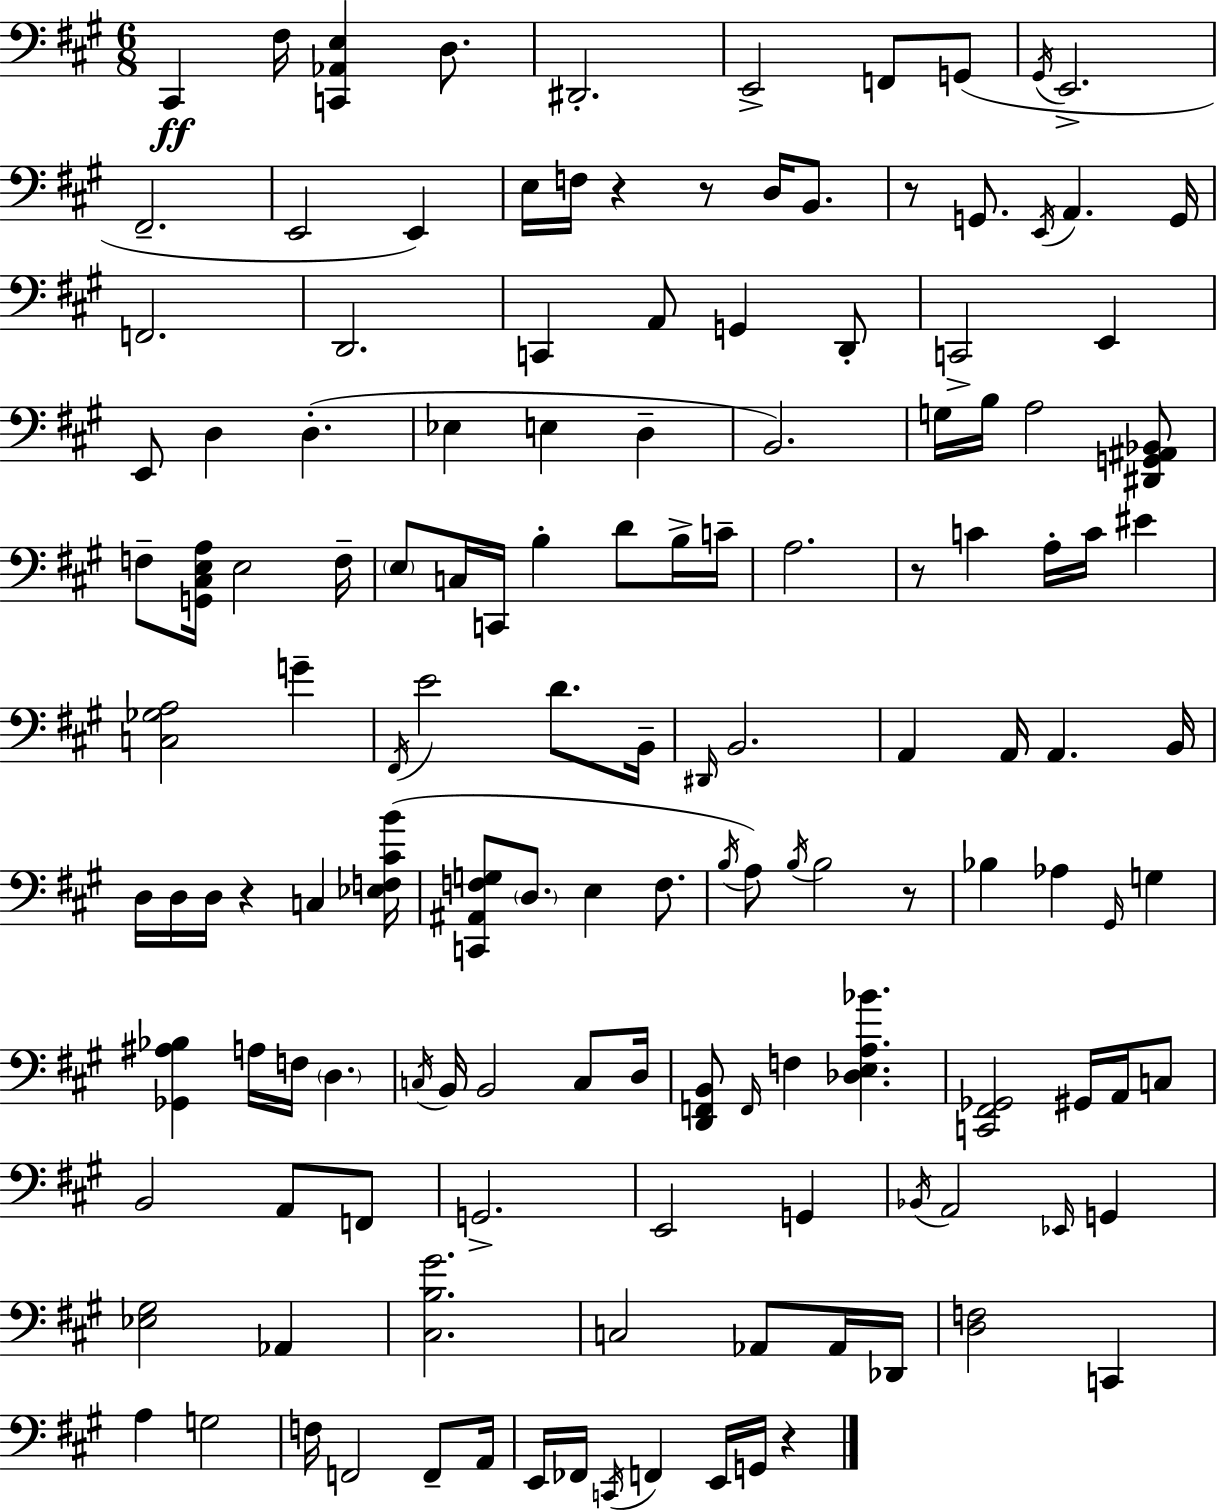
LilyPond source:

{
  \clef bass
  \numericTimeSignature
  \time 6/8
  \key a \major
  cis,4\ff fis16 <c, aes, e>4 d8. | dis,2.-. | e,2-> f,8 g,8( | \acciaccatura { gis,16 } e,2.-> | \break fis,2.-- | e,2 e,4) | e16 f16 r4 r8 d16 b,8. | r8 g,8. \acciaccatura { e,16 } a,4. g,16 | \break f,2. | d,2. | c,4 a,8 g,4 d,8-. | c,2-> e,4 | \break e,8 d4 d4.-.( | ees4 e4 d4-- | b,2.) | g16 b16 a2 <dis, g, ais, bes,>8 | \break f8-- <g, cis e a>16 e2 f16-- | \parenthesize e8 c16 c,16 b4-. d'8 b16-> c'16-- | a2. | r8 c'4 a16-. c'16 eis'4 | \break <c ges a>2 g'4-- | \acciaccatura { fis,16 } e'2 d'8. b,16-- | \grace { dis,16 } b,2. | a,4 a,16 a,4. b,16 | \break d16 d16 d16 r4 c4 <ees f cis' b'>16( | <c, ais, f g>8 \parenthesize d8. e4 f8. | \acciaccatura { b16 }) a8 \acciaccatura { b16 } b2 r8 | bes4 aes4 \grace { gis,16 } g4 | \break <ges, ais bes>4 a16 f16 \parenthesize d4. | \acciaccatura { c16 } b,16 b,2 c8 d16 | <d, f, b,>8 \grace { f,16 } f4 <des e a bes'>4. | <c, fis, ges,>2 gis,16 a,16 c8 | \break b,2 a,8 f,8 | g,2.-> | e,2 g,4 | \acciaccatura { bes,16 } a,2 \grace { ees,16 } g,4 | \break <ees gis>2 aes,4 | <cis b gis'>2. | c2 aes,8 aes,16 des,16 | <d f>2 c,4 | \break a4 g2 | f16 f,2 f,8-- a,16 | e,16 fes,16 \acciaccatura { c,16 } f,4 e,16 g,16 r4 | \bar "|."
}